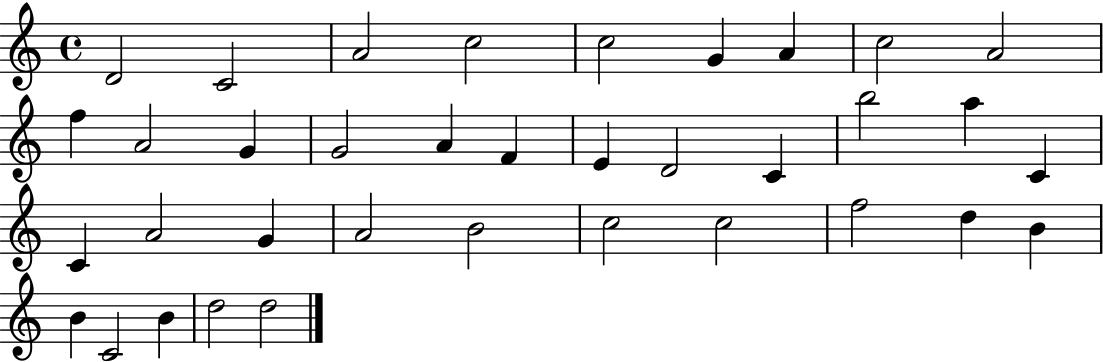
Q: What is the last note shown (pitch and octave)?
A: D5